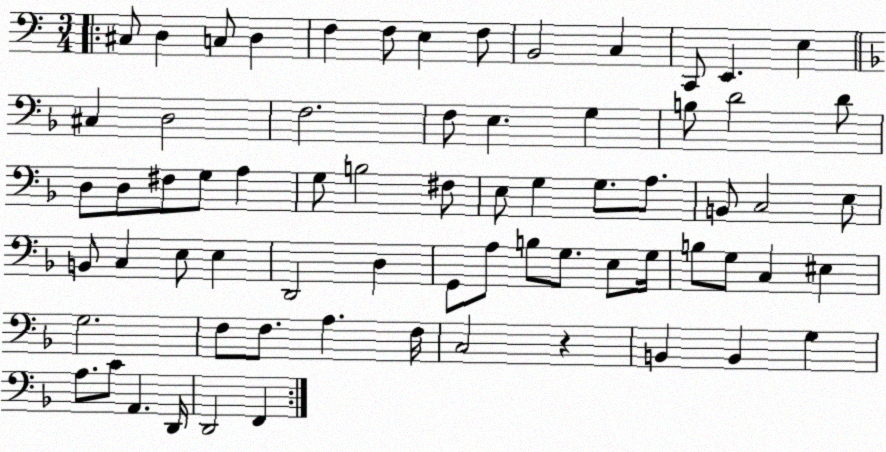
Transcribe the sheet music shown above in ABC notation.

X:1
T:
M:3/4
L:1/8
K:C clef=bass
|: ^C, D,2 =C, D,2 | F,2 F, E,2 F, | B,,4 C,2 | C,, E,,3 E,2 ||
K:Dm clef=bass
^C,2 D,4 | F,6 | F, E,3 G,2 | =B, D4 D |
D, D, ^F, G, A,2 | G, =B,4 ^F, | E, G,2 G,3/2 A,3/2 | =B,, C,4 E, |
=B,, C,2 E, E,2 | D,,4 D,2 | G,, A, =B, G,3/2 E, G,/2 | =B, G, C,2 ^E,2 |
G,6 | F, F,3/2 A,3 F,/2 | C,4 z2 | =B,,2 =B,,2 G,2 |
A,3/2 C A,,3 D,,/2 | D,,4 F,,2 :|